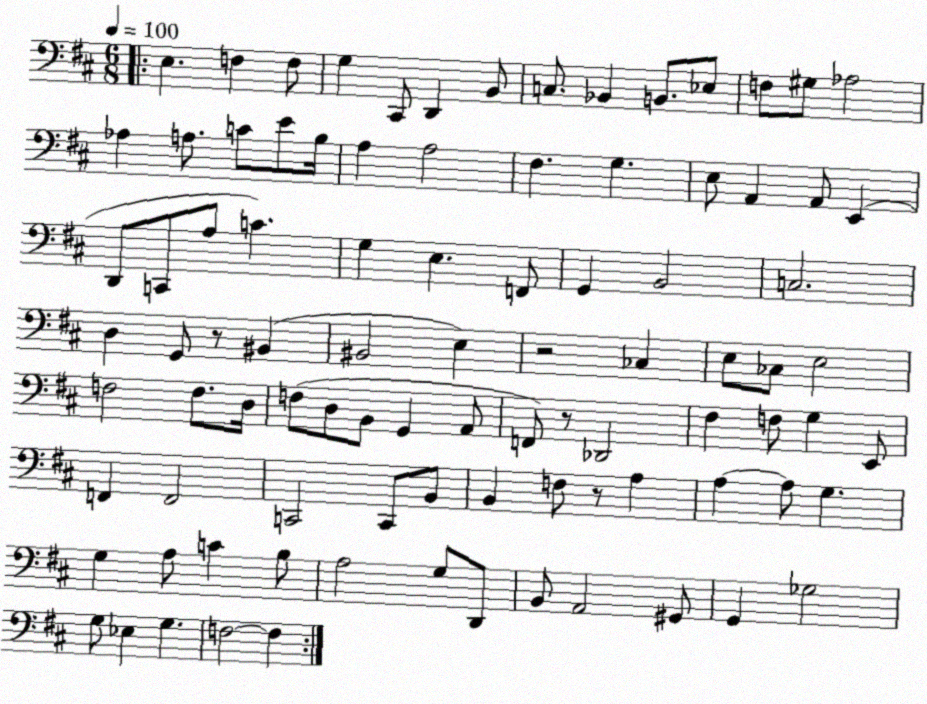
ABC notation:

X:1
T:
M:6/8
L:1/8
Q:1/4=100
K:D clef=bass
|: E,3 =F,2 =F, | G,2 C,, D,,2 B,, | =C,3/2 _B,,2 =B,,3/2 _E, | =F, ^G, _A,4 |
_A,2 =A,3/2 =C E B,/2 | A,2 A,4 | F,3 G,3 | E, A,,2 A,, (E,,2 |
D,, =C,, A, =C3) | G,2 E,3 =F,, | G,,2 B,,4 | =C,6 |
D,2 G,, z (^B,,2 | ^B,,4 E,2) | z4 _C,2 | E, _C, E,4 |
=F,4 =F,3/2 D,/2 | (=F, D, B,, G,,2 A,, | =F,,) z _D,,4 | F,2 =F, G,2 E,, |
=F,,2 =F,,4 | =C,,4 =C,, B,, | B,,2 =F, z A,2 | A,2- A, G,3 |
G,2 A, =C2 B, | A,4 G, D,, | B,, A,,4 ^G,, | G,,2 _G,4 |
G, _E,2 G,3 | =F,4- =F,2 :|